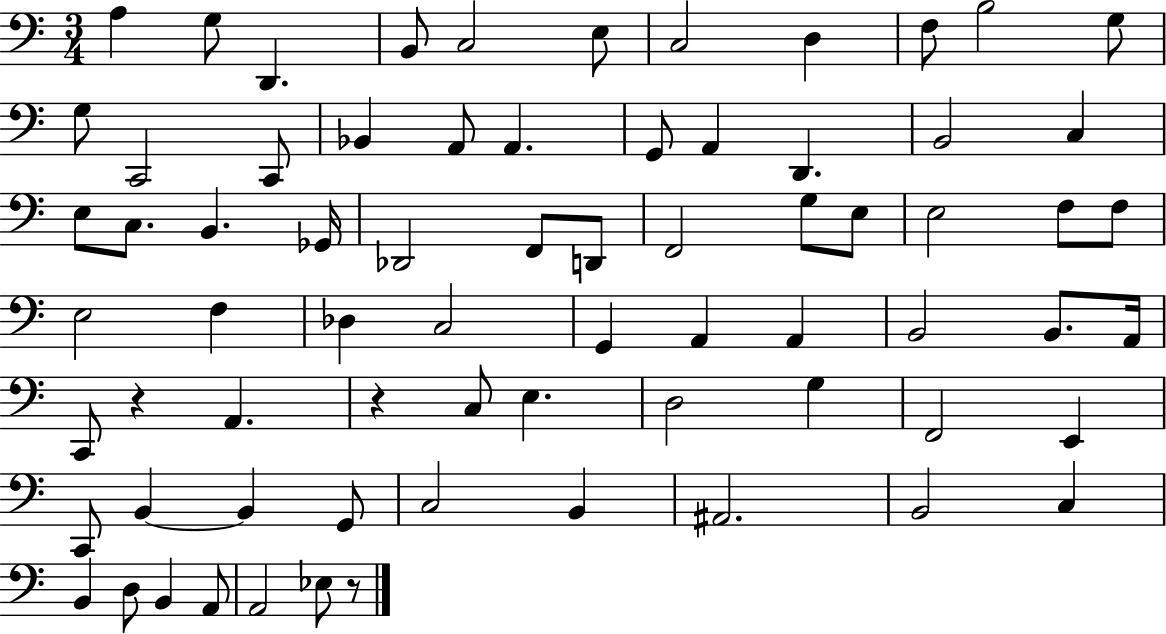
{
  \clef bass
  \numericTimeSignature
  \time 3/4
  \key c \major
  a4 g8 d,4. | b,8 c2 e8 | c2 d4 | f8 b2 g8 | \break g8 c,2 c,8 | bes,4 a,8 a,4. | g,8 a,4 d,4. | b,2 c4 | \break e8 c8. b,4. ges,16 | des,2 f,8 d,8 | f,2 g8 e8 | e2 f8 f8 | \break e2 f4 | des4 c2 | g,4 a,4 a,4 | b,2 b,8. a,16 | \break c,8 r4 a,4. | r4 c8 e4. | d2 g4 | f,2 e,4 | \break c,8 b,4~ b,4 g,8 | c2 b,4 | ais,2. | b,2 c4 | \break b,4 d8 b,4 a,8 | a,2 ees8 r8 | \bar "|."
}